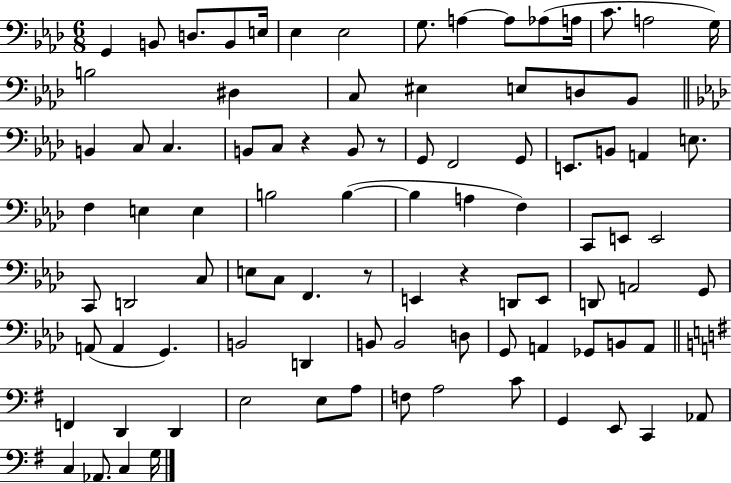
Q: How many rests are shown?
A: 4